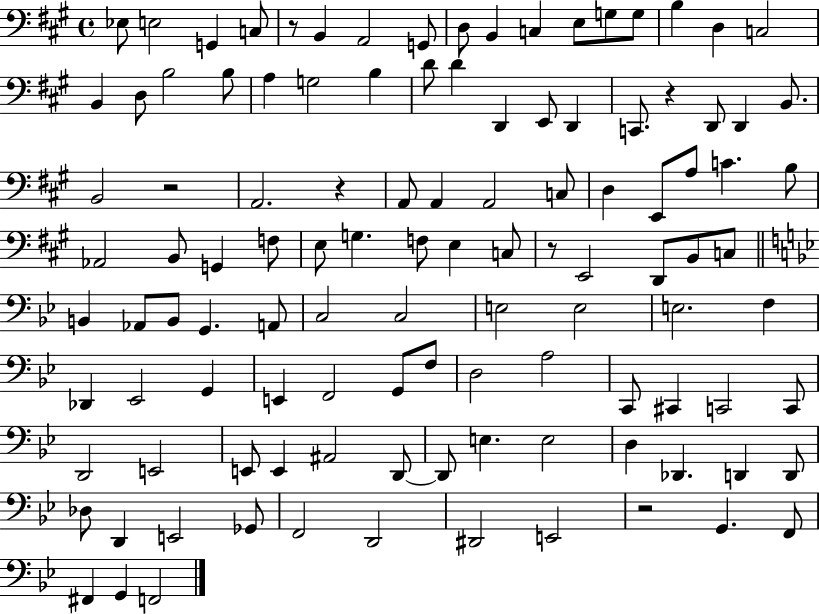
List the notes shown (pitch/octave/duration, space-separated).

Eb3/e E3/h G2/q C3/e R/e B2/q A2/h G2/e D3/e B2/q C3/q E3/e G3/e G3/e B3/q D3/q C3/h B2/q D3/e B3/h B3/e A3/q G3/h B3/q D4/e D4/q D2/q E2/e D2/q C2/e. R/q D2/e D2/q B2/e. B2/h R/h A2/h. R/q A2/e A2/q A2/h C3/e D3/q E2/e A3/e C4/q. B3/e Ab2/h B2/e G2/q F3/e E3/e G3/q. F3/e E3/q C3/e R/e E2/h D2/e B2/e C3/e B2/q Ab2/e B2/e G2/q. A2/e C3/h C3/h E3/h E3/h E3/h. F3/q Db2/q Eb2/h G2/q E2/q F2/h G2/e F3/e D3/h A3/h C2/e C#2/q C2/h C2/e D2/h E2/h E2/e E2/q A#2/h D2/e D2/e E3/q. E3/h D3/q Db2/q. D2/q D2/e Db3/e D2/q E2/h Gb2/e F2/h D2/h D#2/h E2/h R/h G2/q. F2/e F#2/q G2/q F2/h